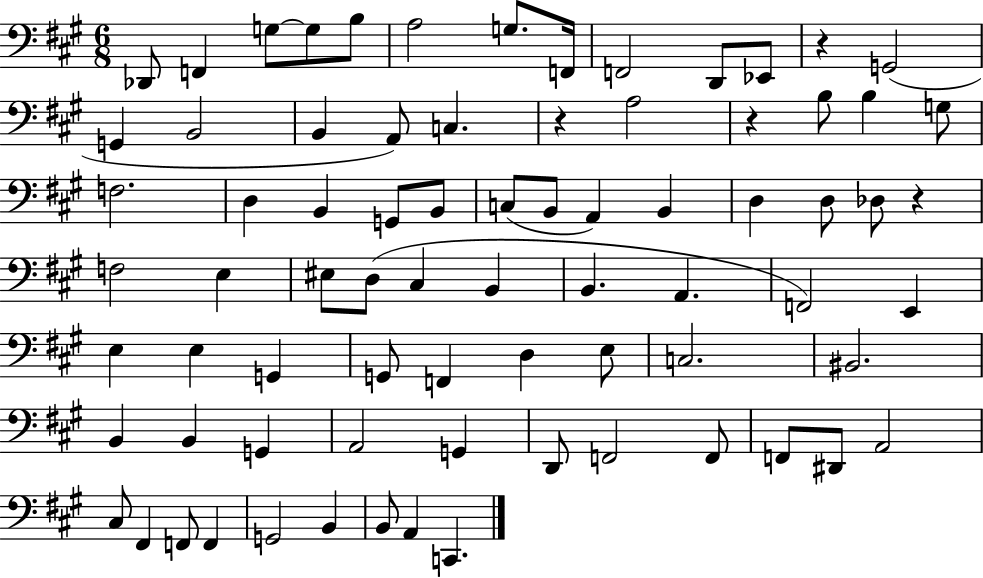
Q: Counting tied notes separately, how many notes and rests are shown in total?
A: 76